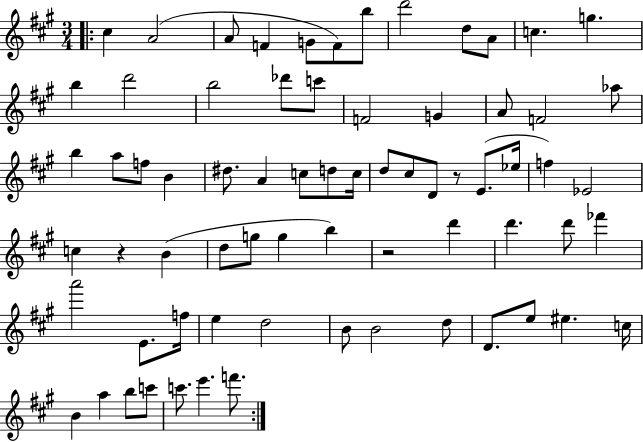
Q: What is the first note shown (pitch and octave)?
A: C#5